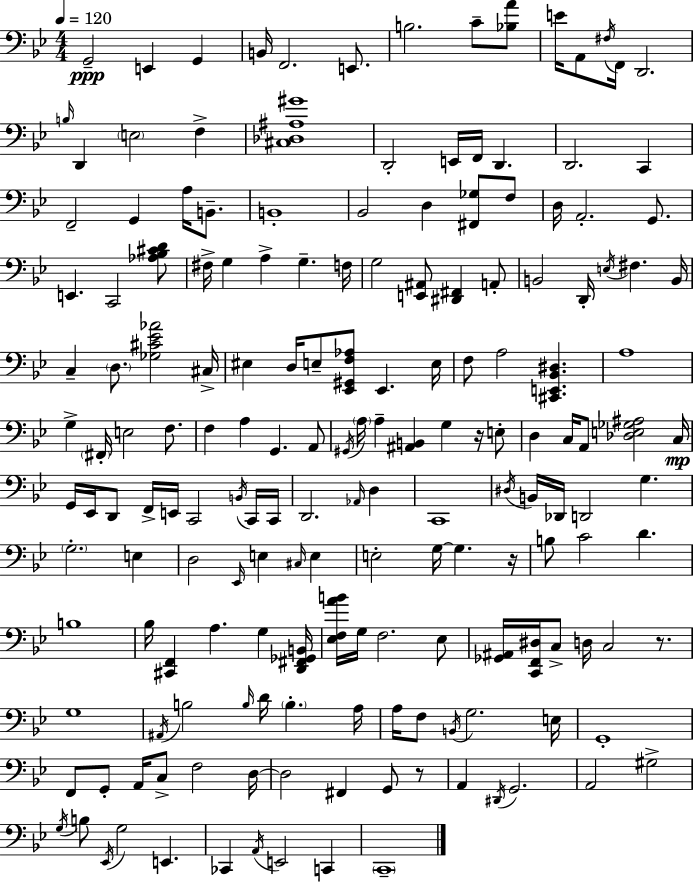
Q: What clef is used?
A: bass